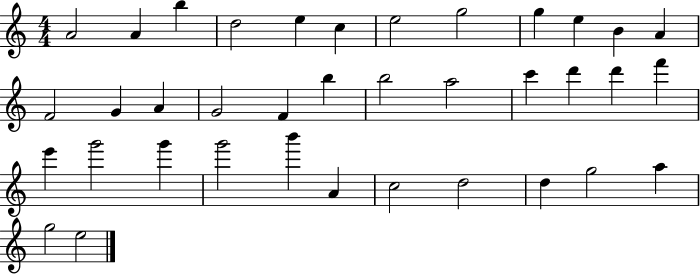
X:1
T:
M:4/4
L:1/8
K:C
A4 A2 b2 | d4 e2 c2 | e4 g4 | g2 e2 B2 A2 |
F4 G2 A2 | G4 F2 b2 | b4 a4 | c'2 d'2 d'2 f'2 |
e'2 g'4 g'2 | g'4 b'2 A2 | c4 d4 | d2 g4 a2 |
g4 e4 |]